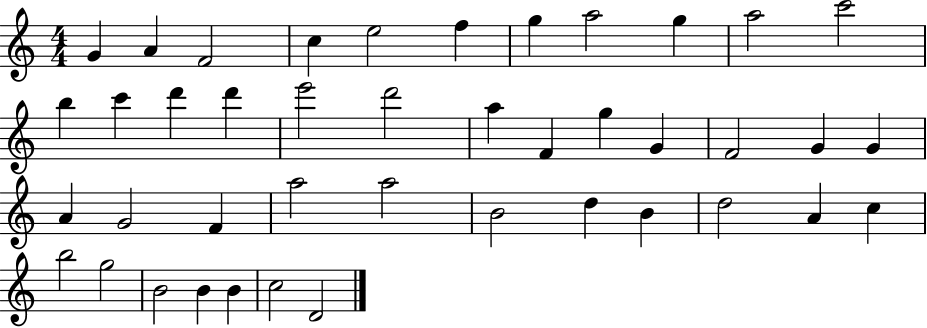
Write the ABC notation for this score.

X:1
T:
M:4/4
L:1/8
K:C
G2 A2 F4 | c2 e4 f2 | g2 a4 g2 | a4 c'4 |
b2 c'2 d'2 d'2 | e'4 d'4 | a2 F2 g2 G2 | F4 G2 G2 |
A2 G4 F2 | a4 a4 | B4 d2 B2 | d4 A2 c2 |
b4 g4 | B4 B2 B2 | c4 D4 |]